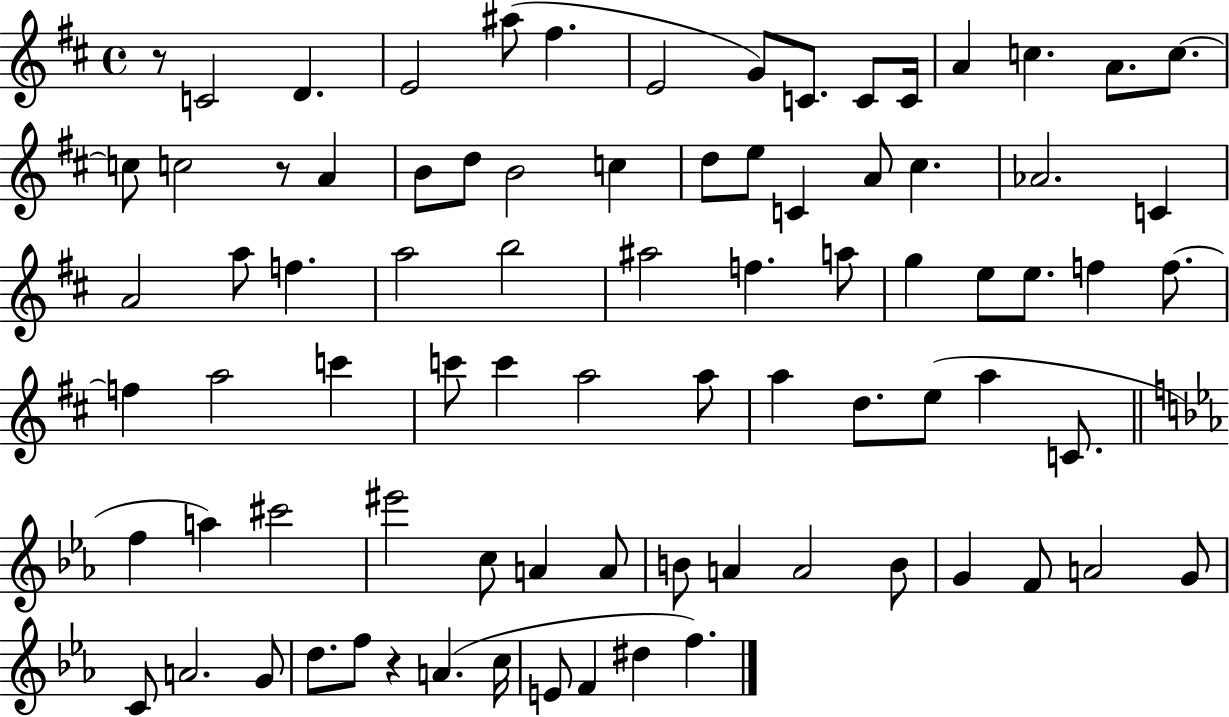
R/e C4/h D4/q. E4/h A#5/e F#5/q. E4/h G4/e C4/e. C4/e C4/s A4/q C5/q. A4/e. C5/e. C5/e C5/h R/e A4/q B4/e D5/e B4/h C5/q D5/e E5/e C4/q A4/e C#5/q. Ab4/h. C4/q A4/h A5/e F5/q. A5/h B5/h A#5/h F5/q. A5/e G5/q E5/e E5/e. F5/q F5/e. F5/q A5/h C6/q C6/e C6/q A5/h A5/e A5/q D5/e. E5/e A5/q C4/e. F5/q A5/q C#6/h E#6/h C5/e A4/q A4/e B4/e A4/q A4/h B4/e G4/q F4/e A4/h G4/e C4/e A4/h. G4/e D5/e. F5/e R/q A4/q. C5/s E4/e F4/q D#5/q F5/q.